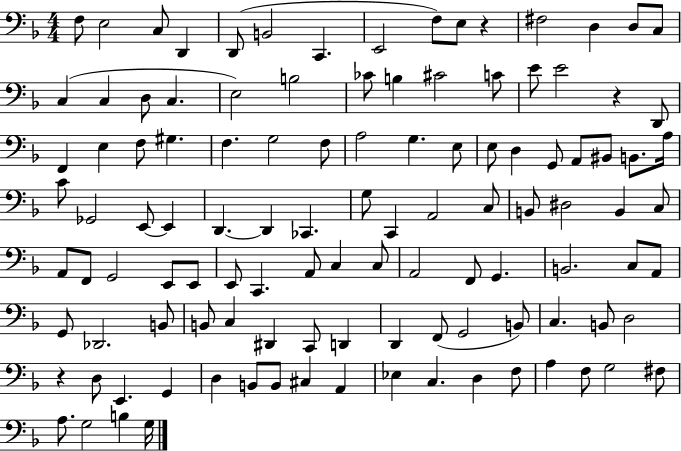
F3/e E3/h C3/e D2/q D2/e B2/h C2/q. E2/h F3/e E3/e R/q F#3/h D3/q D3/e C3/e C3/q C3/q D3/e C3/q. E3/h B3/h Cb4/e B3/q C#4/h C4/e E4/e E4/h R/q D2/e F2/q E3/q F3/e G#3/q. F3/q. G3/h F3/e A3/h G3/q. E3/e E3/e D3/q G2/e A2/e B#2/e B2/e. A3/s C4/e Gb2/h E2/e E2/q D2/q. D2/q Cb2/q. G3/e C2/q A2/h C3/e B2/e D#3/h B2/q C3/e A2/e F2/e G2/h E2/e E2/e E2/e C2/q. A2/e C3/q C3/e A2/h F2/e G2/q. B2/h. C3/e A2/e G2/e Db2/h. B2/e B2/e C3/q D#2/q C2/e D2/q D2/q F2/e G2/h B2/e C3/q. B2/e D3/h R/q D3/e E2/q. G2/q D3/q B2/e B2/e C#3/q A2/q Eb3/q C3/q. D3/q F3/e A3/q F3/e G3/h F#3/e A3/e. G3/h B3/q G3/s